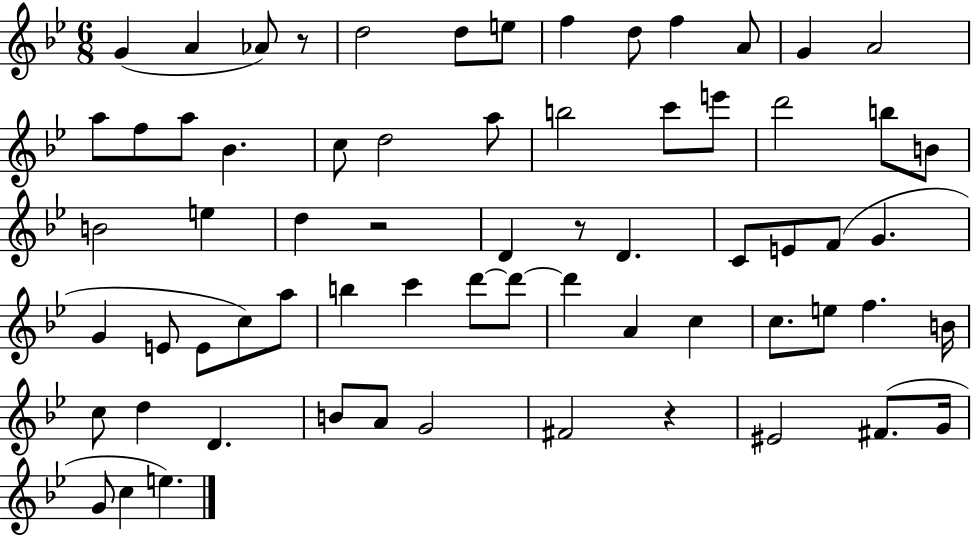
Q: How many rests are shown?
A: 4